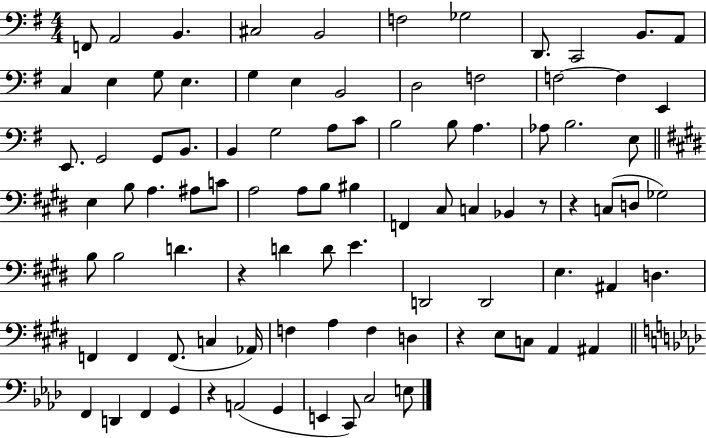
{
  \clef bass
  \numericTimeSignature
  \time 4/4
  \key g \major
  f,8 a,2 b,4. | cis2 b,2 | f2 ges2 | d,8. c,2 b,8. a,8 | \break c4 e4 g8 e4. | g4 e4 b,2 | d2 f2 | f2~ f4 e,4 | \break e,8. g,2 g,8 b,8. | b,4 g2 a8 c'8 | b2 b8 a4. | aes8 b2. e8 | \break \bar "||" \break \key e \major e4 b8 a4. ais8 c'8 | a2 a8 b8 bis4 | f,4 cis8 c4 bes,4 r8 | r4 c8( d8 ges2) | \break b8 b2 d'4. | r4 d'4 d'8 e'4. | d,2 d,2 | e4. ais,4 d4. | \break f,4 f,4 f,8.( c4 aes,16) | f4 a4 f4 d4 | r4 e8 c8 a,4 ais,4 | \bar "||" \break \key aes \major f,4 d,4 f,4 g,4 | r4 a,2( g,4 | e,4 c,8) c2 e8 | \bar "|."
}